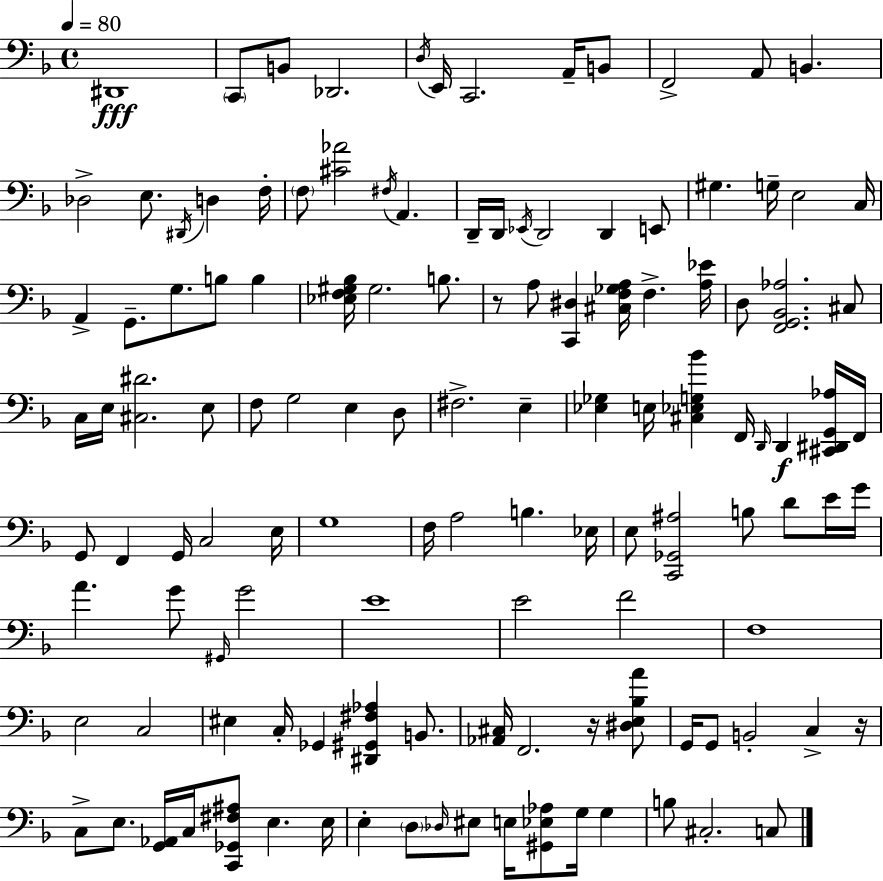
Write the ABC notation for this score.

X:1
T:
M:C
L:1/8
Q:1/4=80
K:F clef=bass
!fff!^D,,8 | C,, =B,, _D,,6 | {/D,/2} E,,/2 C,,6 !tenuto!A,,/2 =B,, | !accent!F,,4 A,, =B,,3 |
!accent!_D,4 E,3/2 {/^D,,/2} =D,2 .F,/2 | F, [^C_A]4 {/^F,/2} =A,,3 | !tenuto!D,,/2 D,,/2 {/_E,,/2} D,,4 D,,2 =E,, | ^G,3 !tenuto!=G,/2 E,4 C,/2 |
!accent!A,,2 !tenuto!G,,3/2 G,3/2 =B, =B,2 | [_E,F,^G,B,]/2 ^G,6 =B,3/2 | z A, [C,,^D,]2 [^C,F,_G,A,]/2 !accent!F,3 [A,_E]/2 | D, [F,,G,,B,,_A,]6 ^C, |
C,/2 E,/2 [^C,^D]6 E, | F, G,4 E,2 D, | !accent!^F,6 !tenuto!E,2 | [_E,_G,]2 =E,/2 [^C,_E,=G,B]2 F,,/2 {D,,/2} !f!D,,2 [^C,,^D,,=G,,_A,]/2 F,,/2 |
G,, F,,2 G,,/2 C,4 E,/2 | G,8 | F,/2 A,4 =B,3 _E,/2 | E, [C,,_G,,^A,]4 =B, D E/2 =G/2 |
A3 G {^G,,/2} =G4 | E8 | E4 F4 | F,8 |
E,4 C,4 | ^E,2 .C,/2 _G,,2 [^D,,^G,,^F,_A,]2 =B,,3/2 | [_A,,^C,]/2 F,,6 z/2 [^D,E,B,=A] | G,,/2 G,, .=B,,4 !accent!C,2 z/2 |
!accent!C, E,3/2 [G,,_A,,]/2 C,/2 [C,,_G,,^F,^A,] E,3 E,/2 | .E,2 D, {_D,/2} ^E, =E,/2 [^G,,_E,_A,] =G,/2 =G,2 | =B, .^C,6 =C, |]